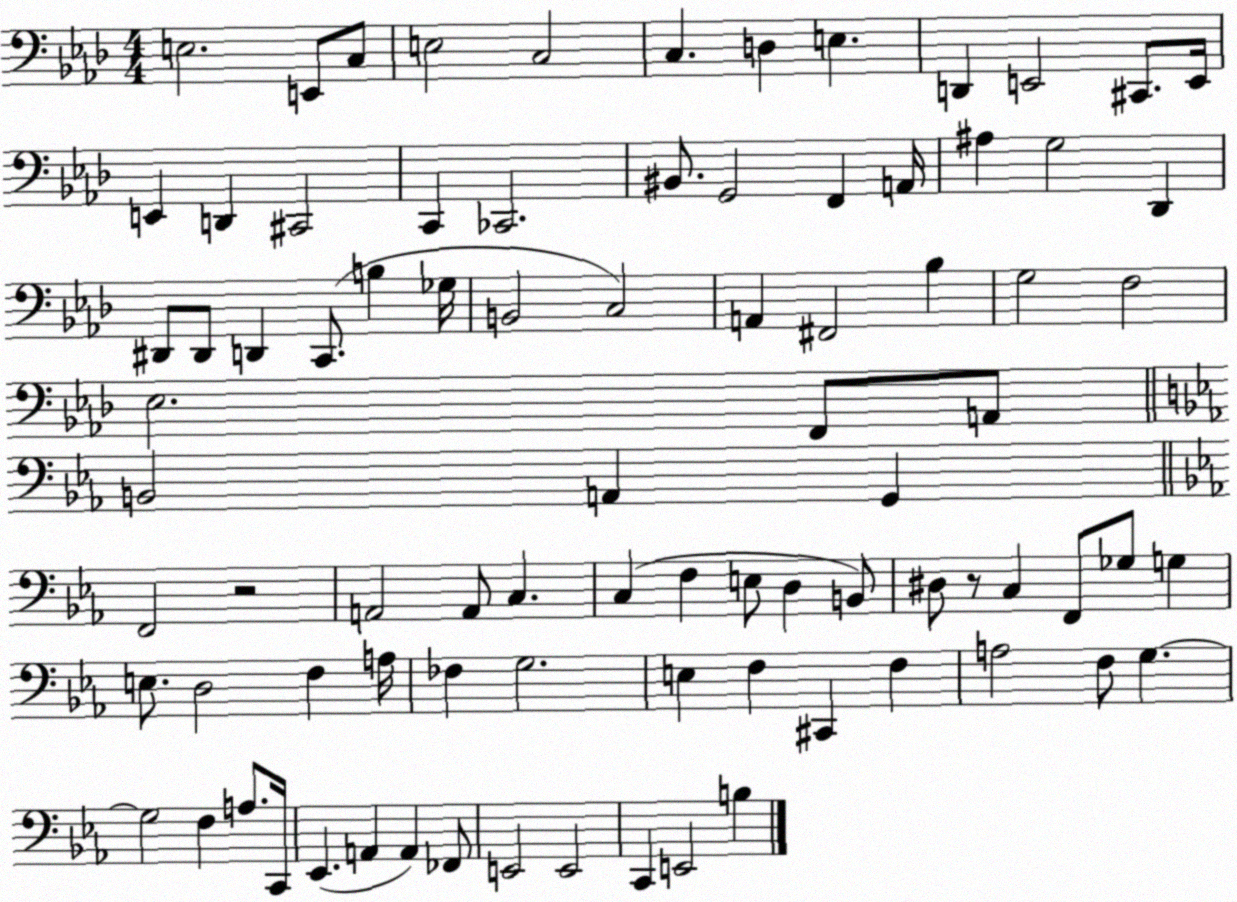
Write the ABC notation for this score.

X:1
T:
M:4/4
L:1/8
K:Ab clef=bass
=E,6 =E,, C, | =E,4 C,4 | C,3 =D,2 =E,3 | =D,,2 =E,,4 ^C,,3/2 =E,,/2 |
=E,,2 =D,,2 ^C,,4 | C,,2 _C,,6 | ^B,,3/2 G,,4 F,,2 =A,,/2 | ^A,2 G,4 D,,2 |
^D,, ^D,, =D,,2 (C,,3/2 =B,2 _G,/2 | =B,,4 C,4) | =A,,2 ^F,,4 B,2 | G,4 F,4 |
E,6 F,, =A,, ||
K:Eb clef=bass
=B,,4 =A,,2 G,,2 ||
K:Cm clef=bass
F,,4 z4 | =A,,4 =A,, C,3 | (C,2 F,2 =E, D,2 =B,,) | ^D, z C,2 F,, _G, =G,2 |
=E,3/2 D,4 F,2 =A,/2 | _F,2 G,6 | =E,2 F,2 ^C,,2 F,2 | =A,4 F, G,3- |
G,4 F,2 =A,3/2 C,,/2 | (E,,3 =A,,2 =A,,2) _F,, | =E,,4 =E,,4 | C,,2 =E,,4 =B,2 |]